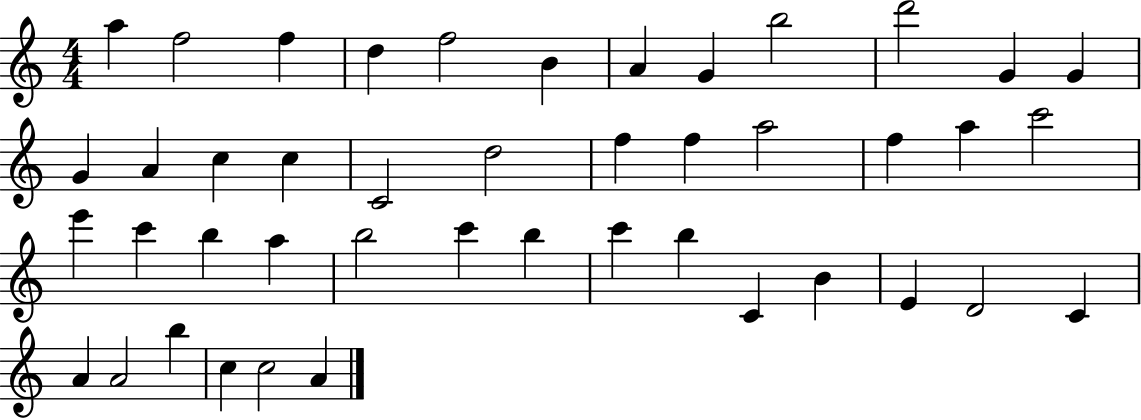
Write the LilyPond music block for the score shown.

{
  \clef treble
  \numericTimeSignature
  \time 4/4
  \key c \major
  a''4 f''2 f''4 | d''4 f''2 b'4 | a'4 g'4 b''2 | d'''2 g'4 g'4 | \break g'4 a'4 c''4 c''4 | c'2 d''2 | f''4 f''4 a''2 | f''4 a''4 c'''2 | \break e'''4 c'''4 b''4 a''4 | b''2 c'''4 b''4 | c'''4 b''4 c'4 b'4 | e'4 d'2 c'4 | \break a'4 a'2 b''4 | c''4 c''2 a'4 | \bar "|."
}